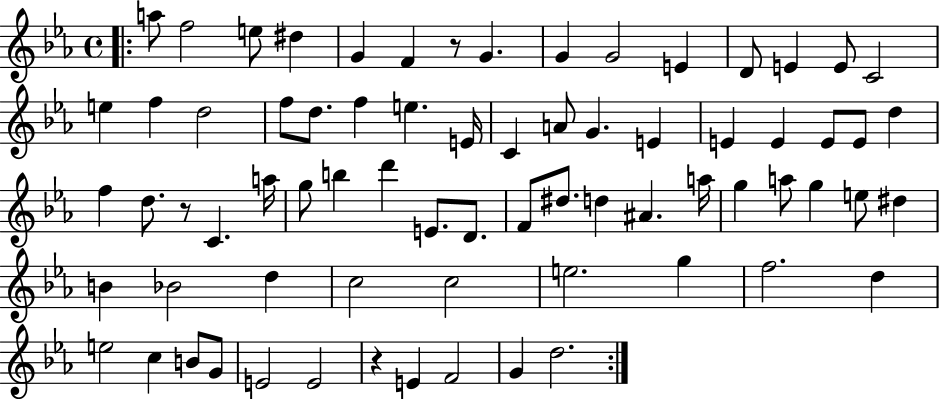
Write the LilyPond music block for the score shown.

{
  \clef treble
  \time 4/4
  \defaultTimeSignature
  \key ees \major
  \repeat volta 2 { \bar ".|:" a''8 f''2 e''8 dis''4 | g'4 f'4 r8 g'4. | g'4 g'2 e'4 | d'8 e'4 e'8 c'2 | \break e''4 f''4 d''2 | f''8 d''8. f''4 e''4. e'16 | c'4 a'8 g'4. e'4 | e'4 e'4 e'8 e'8 d''4 | \break f''4 d''8. r8 c'4. a''16 | g''8 b''4 d'''4 e'8. d'8. | f'8 dis''8. d''4 ais'4. a''16 | g''4 a''8 g''4 e''8 dis''4 | \break b'4 bes'2 d''4 | c''2 c''2 | e''2. g''4 | f''2. d''4 | \break e''2 c''4 b'8 g'8 | e'2 e'2 | r4 e'4 f'2 | g'4 d''2. | \break }
}